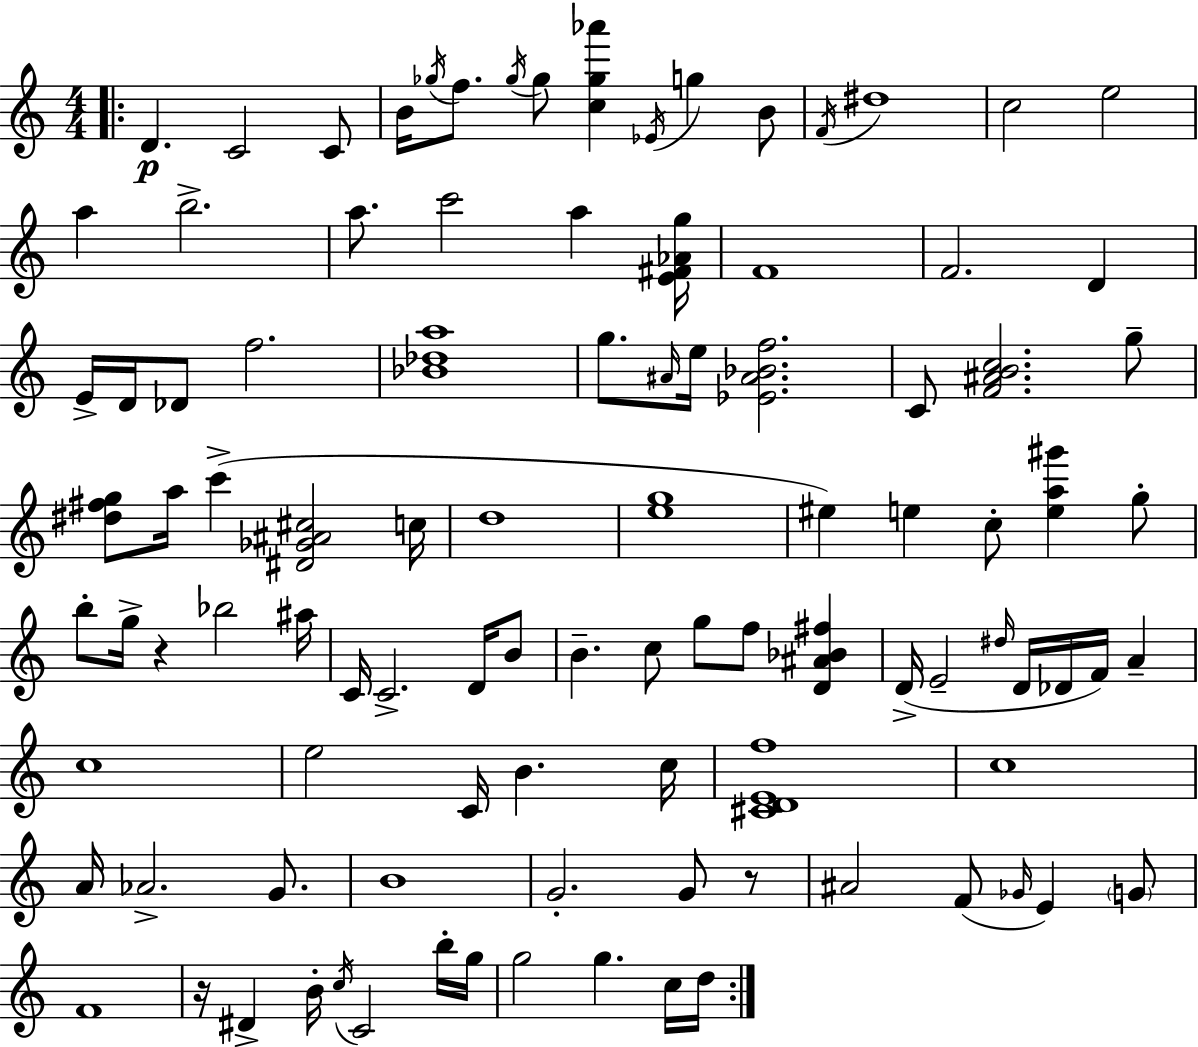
D4/q. C4/h C4/e B4/s {Gb5/s} F5/e. {Gb5/s} Gb5/e [C5,Gb5,Ab6]/q {Eb4/s} G5/q B4/e {F4/s} D#5/w C5/h E5/h A5/q B5/h. A5/e. C6/h A5/q [E4,F#4,Ab4,G5]/s F4/w F4/h. D4/q E4/s D4/s Db4/e F5/h. [Bb4,Db5,A5]/w G5/e. {A#4/s} E5/s [Eb4,A#4,Bb4,F5]/h. C4/e [F4,A#4,B4,C5]/h. G5/e [D#5,F#5,G5]/e A5/s C6/q [D#4,Gb4,A#4,C#5]/h C5/s D5/w [E5,G5]/w E#5/q E5/q C5/e [E5,A5,G#6]/q G5/e B5/e G5/s R/q Bb5/h A#5/s C4/s C4/h. D4/s B4/e B4/q. C5/e G5/e F5/e [D4,A#4,Bb4,F#5]/q D4/s E4/h {D#5/s} D4/s Db4/s F4/s A4/q C5/w E5/h C4/s B4/q. C5/s [C#4,D4,E4,F5]/w C5/w A4/s Ab4/h. G4/e. B4/w G4/h. G4/e R/e A#4/h F4/e {Gb4/s} E4/q G4/e F4/w R/s D#4/q B4/s {C5/s} C4/h B5/s G5/s G5/h G5/q. C5/s D5/s